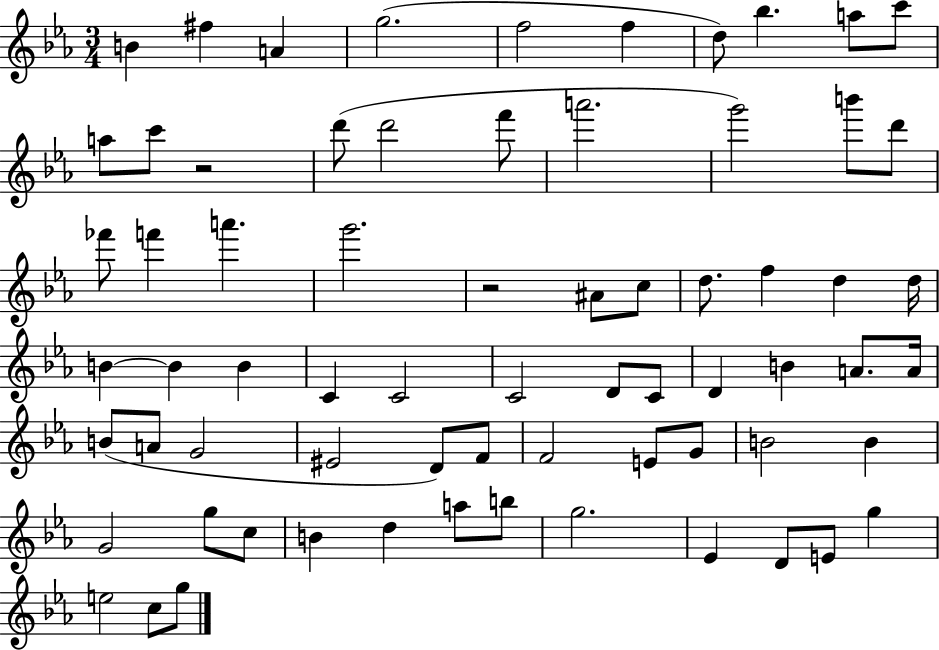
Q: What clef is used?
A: treble